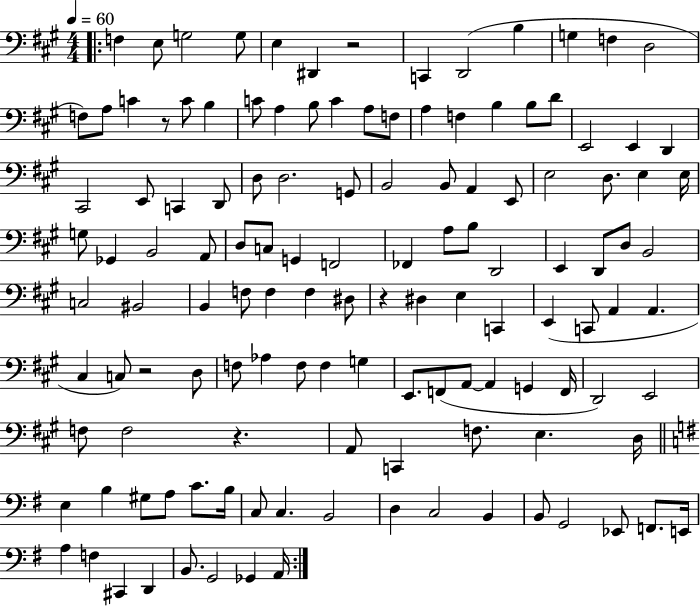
{
  \clef bass
  \numericTimeSignature
  \time 4/4
  \key a \major
  \tempo 4 = 60
  \repeat volta 2 { \bar ".|:" f4 e8 g2 g8 | e4 dis,4 r2 | c,4 d,2( b4 | g4 f4 d2 | \break f8) a8 c'4 r8 c'8 b4 | c'8 a4 b8 c'4 a8 f8 | a4 f4 b4 b8 d'8 | e,2 e,4 d,4 | \break cis,2 e,8 c,4 d,8 | d8 d2. g,8 | b,2 b,8 a,4 e,8 | e2 d8. e4 e16 | \break g8 ges,4 b,2 a,8 | d8 c8 g,4 f,2 | fes,4 a8 b8 d,2 | e,4 d,8 d8 b,2 | \break c2 bis,2 | b,4 f8 f4 f4 dis8 | r4 dis4 e4 c,4 | e,4( c,8 a,4 a,4. | \break cis4 c8) r2 d8 | f8 aes4 f8 f4 g4 | e,8. f,8( a,8~ a,4 g,4 f,16 | d,2) e,2 | \break f8 f2 r4. | a,8 c,4 f8. e4. d16 | \bar "||" \break \key g \major e4 b4 gis8 a8 c'8. b16 | c8 c4. b,2 | d4 c2 b,4 | b,8 g,2 ees,8 f,8. e,16 | \break a4 f4 cis,4 d,4 | b,8. g,2 ges,4 a,16 | }
}